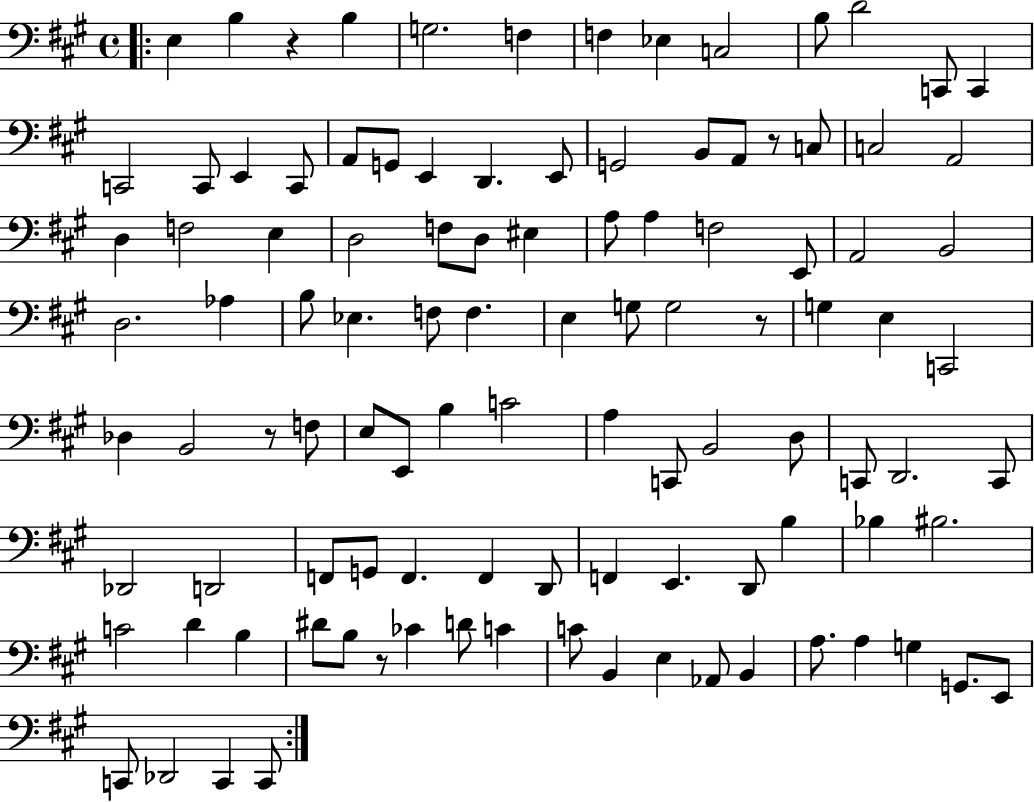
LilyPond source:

{
  \clef bass
  \time 4/4
  \defaultTimeSignature
  \key a \major
  \repeat volta 2 { \bar ".|:" e4 b4 r4 b4 | g2. f4 | f4 ees4 c2 | b8 d'2 c,8 c,4 | \break c,2 c,8 e,4 c,8 | a,8 g,8 e,4 d,4. e,8 | g,2 b,8 a,8 r8 c8 | c2 a,2 | \break d4 f2 e4 | d2 f8 d8 eis4 | a8 a4 f2 e,8 | a,2 b,2 | \break d2. aes4 | b8 ees4. f8 f4. | e4 g8 g2 r8 | g4 e4 c,2 | \break des4 b,2 r8 f8 | e8 e,8 b4 c'2 | a4 c,8 b,2 d8 | c,8 d,2. c,8 | \break des,2 d,2 | f,8 g,8 f,4. f,4 d,8 | f,4 e,4. d,8 b4 | bes4 bis2. | \break c'2 d'4 b4 | dis'8 b8 r8 ces'4 d'8 c'4 | c'8 b,4 e4 aes,8 b,4 | a8. a4 g4 g,8. e,8 | \break c,8 des,2 c,4 c,8 | }
}